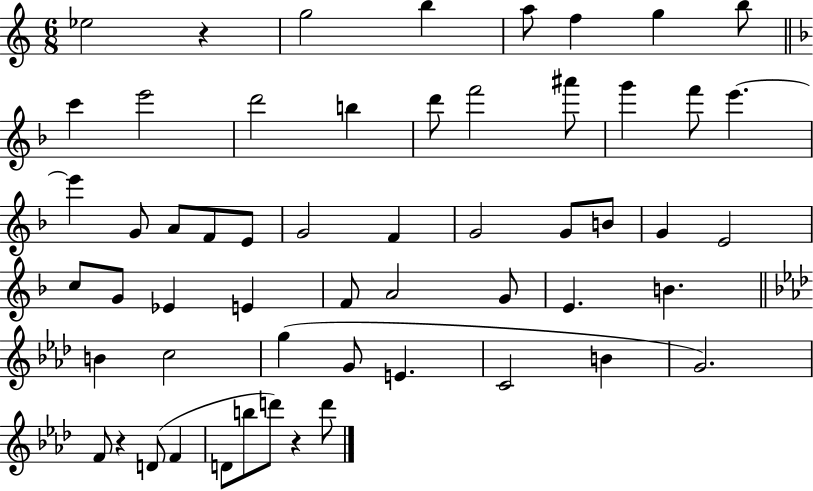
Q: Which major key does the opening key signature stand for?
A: C major